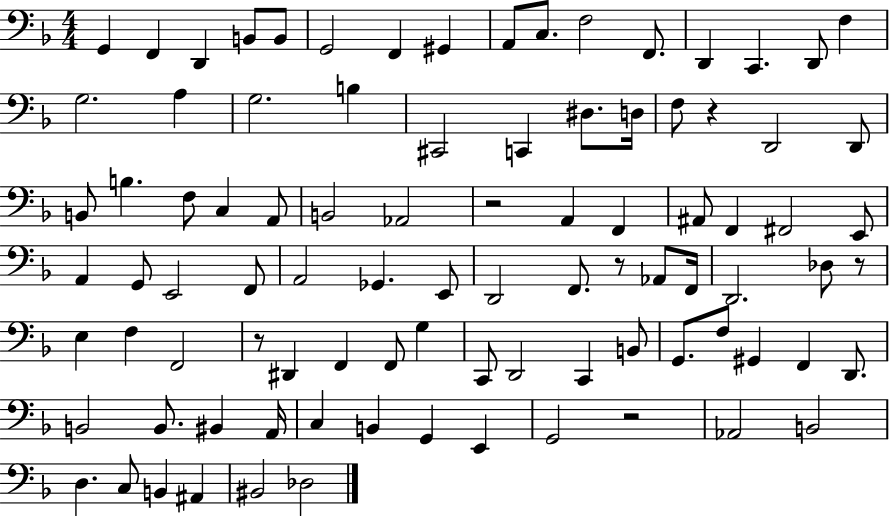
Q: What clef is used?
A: bass